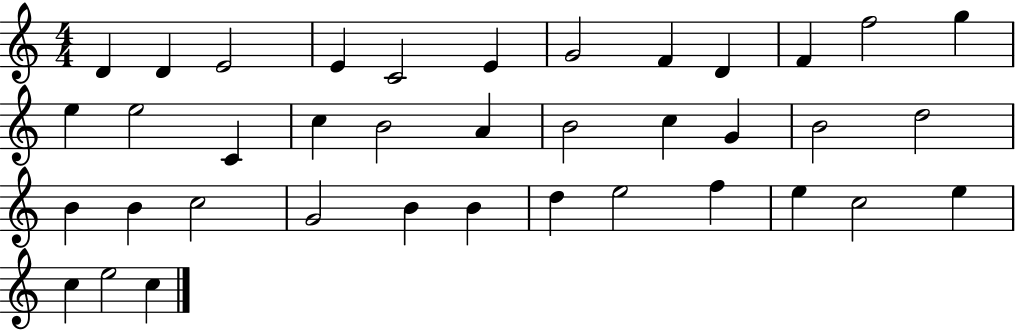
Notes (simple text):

D4/q D4/q E4/h E4/q C4/h E4/q G4/h F4/q D4/q F4/q F5/h G5/q E5/q E5/h C4/q C5/q B4/h A4/q B4/h C5/q G4/q B4/h D5/h B4/q B4/q C5/h G4/h B4/q B4/q D5/q E5/h F5/q E5/q C5/h E5/q C5/q E5/h C5/q